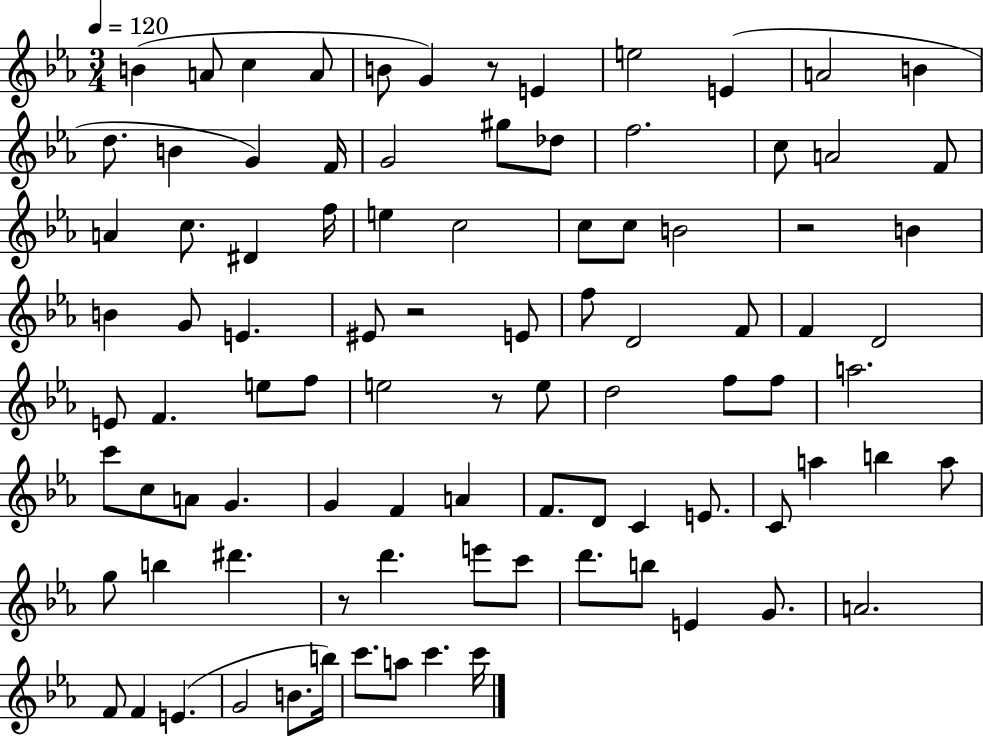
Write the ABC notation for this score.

X:1
T:
M:3/4
L:1/8
Q:1/4=120
K:Eb
(=B2 =A c2 =A | =B G2) z =E2 | =e4 (=E2 | =A4 =B2 |
d3/2 =B2 G2) F/2 | G4 ^g _d | f6 | c =A4 F |
=A2 c3/2 ^D2 f/2 | =e2 c4 | c c =B4 | z4 =B2 |
=B2 G =E3 | ^E z4 =E | f D4 F | F2 D4 |
=E F3 =e f | =e4 z =e | d4 f f | =a6 |
c' c =A G3 | G2 F2 =A2 | F3/2 D C2 =E3/2 | C =a2 =b2 =a |
g =b2 ^d'3 | z d'3 =e' c' | d'3/2 =b =E2 G3/2 | =A6 |
F F2 (=E3 | G4 =B3/2 =b/2) | c'3/2 =a c'3 c'/2 |]